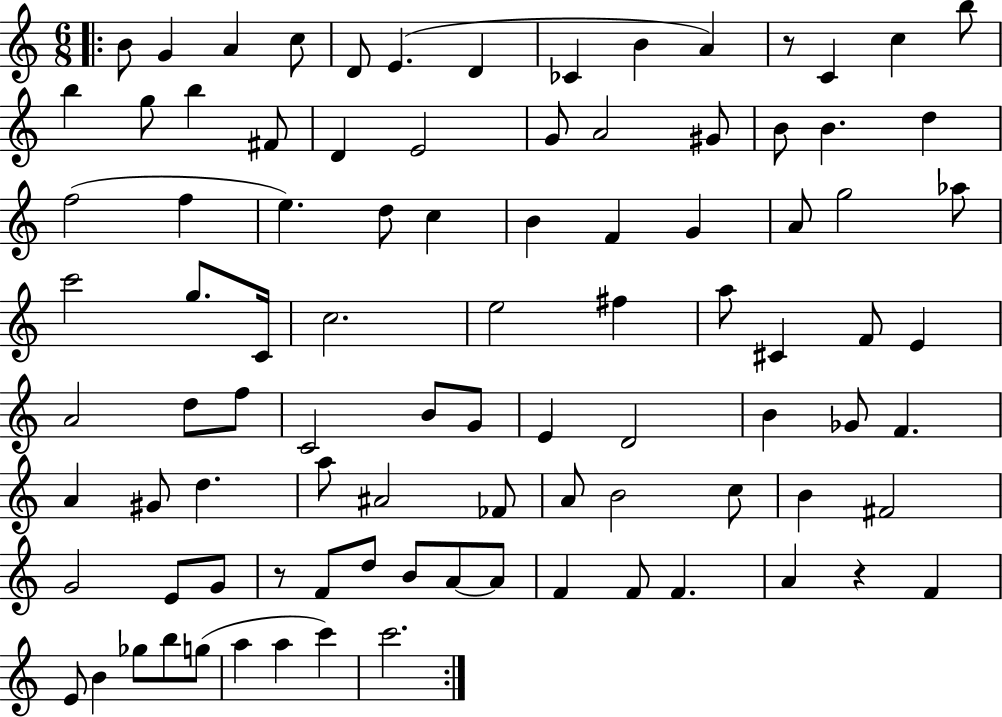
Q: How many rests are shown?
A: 3